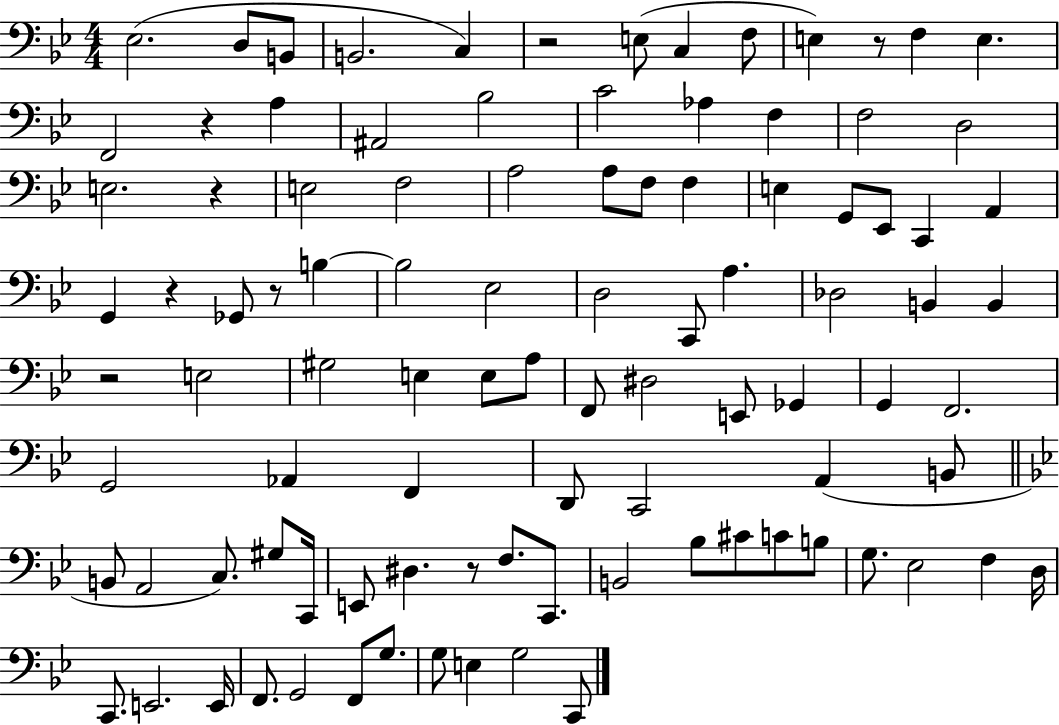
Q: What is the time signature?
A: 4/4